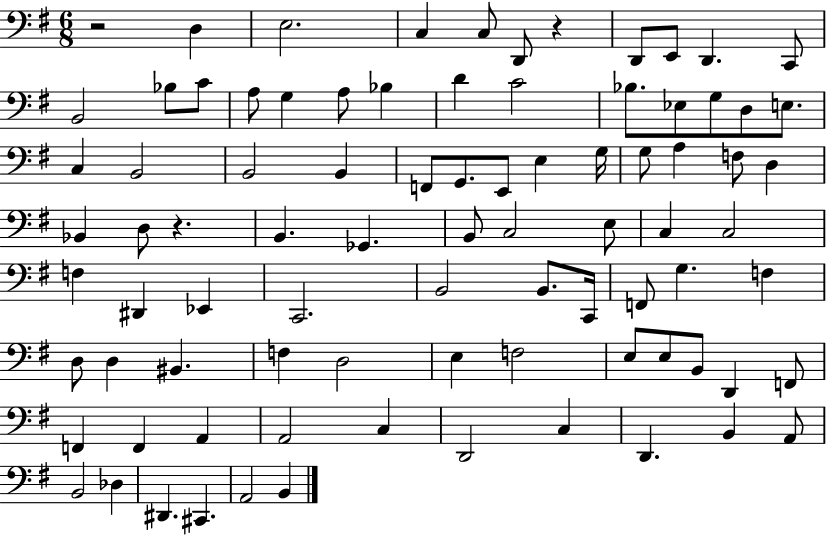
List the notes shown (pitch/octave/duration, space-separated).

R/h D3/q E3/h. C3/q C3/e D2/e R/q D2/e E2/e D2/q. C2/e B2/h Bb3/e C4/e A3/e G3/q A3/e Bb3/q D4/q C4/h Bb3/e. Eb3/e G3/e D3/e E3/e. C3/q B2/h B2/h B2/q F2/e G2/e. E2/e E3/q G3/s G3/e A3/q F3/e D3/q Bb2/q D3/e R/q. B2/q. Gb2/q. B2/e C3/h E3/e C3/q C3/h F3/q D#2/q Eb2/q C2/h. B2/h B2/e. C2/s F2/e G3/q. F3/q D3/e D3/q B#2/q. F3/q D3/h E3/q F3/h E3/e E3/e B2/e D2/q F2/e F2/q F2/q A2/q A2/h C3/q D2/h C3/q D2/q. B2/q A2/e B2/h Db3/q D#2/q. C#2/q. A2/h B2/q